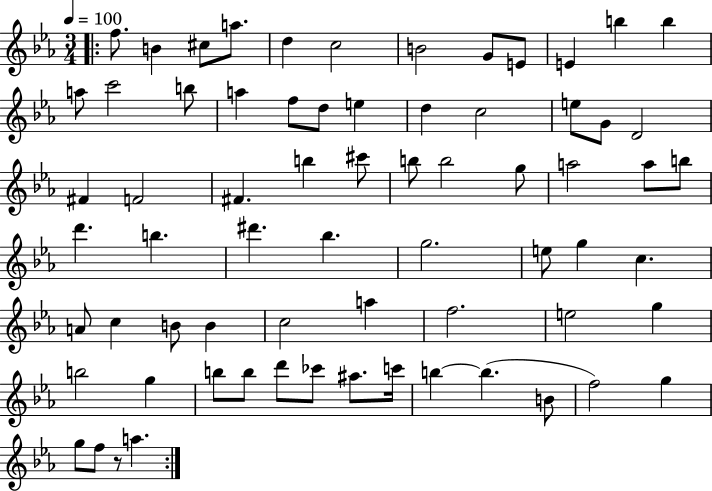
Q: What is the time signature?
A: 3/4